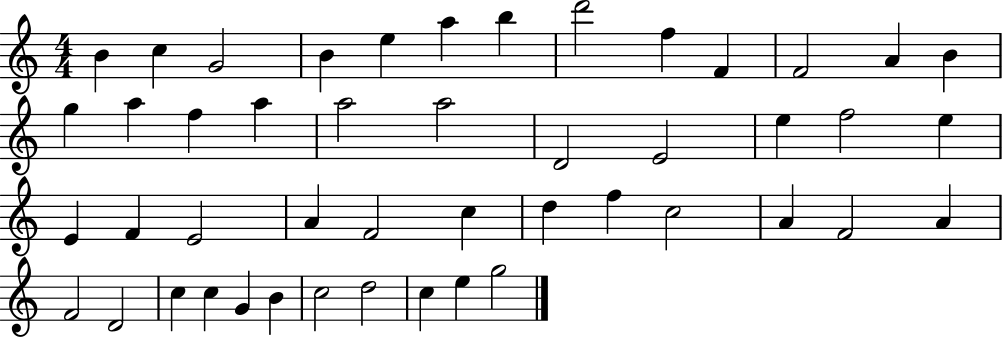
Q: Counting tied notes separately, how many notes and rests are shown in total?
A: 47